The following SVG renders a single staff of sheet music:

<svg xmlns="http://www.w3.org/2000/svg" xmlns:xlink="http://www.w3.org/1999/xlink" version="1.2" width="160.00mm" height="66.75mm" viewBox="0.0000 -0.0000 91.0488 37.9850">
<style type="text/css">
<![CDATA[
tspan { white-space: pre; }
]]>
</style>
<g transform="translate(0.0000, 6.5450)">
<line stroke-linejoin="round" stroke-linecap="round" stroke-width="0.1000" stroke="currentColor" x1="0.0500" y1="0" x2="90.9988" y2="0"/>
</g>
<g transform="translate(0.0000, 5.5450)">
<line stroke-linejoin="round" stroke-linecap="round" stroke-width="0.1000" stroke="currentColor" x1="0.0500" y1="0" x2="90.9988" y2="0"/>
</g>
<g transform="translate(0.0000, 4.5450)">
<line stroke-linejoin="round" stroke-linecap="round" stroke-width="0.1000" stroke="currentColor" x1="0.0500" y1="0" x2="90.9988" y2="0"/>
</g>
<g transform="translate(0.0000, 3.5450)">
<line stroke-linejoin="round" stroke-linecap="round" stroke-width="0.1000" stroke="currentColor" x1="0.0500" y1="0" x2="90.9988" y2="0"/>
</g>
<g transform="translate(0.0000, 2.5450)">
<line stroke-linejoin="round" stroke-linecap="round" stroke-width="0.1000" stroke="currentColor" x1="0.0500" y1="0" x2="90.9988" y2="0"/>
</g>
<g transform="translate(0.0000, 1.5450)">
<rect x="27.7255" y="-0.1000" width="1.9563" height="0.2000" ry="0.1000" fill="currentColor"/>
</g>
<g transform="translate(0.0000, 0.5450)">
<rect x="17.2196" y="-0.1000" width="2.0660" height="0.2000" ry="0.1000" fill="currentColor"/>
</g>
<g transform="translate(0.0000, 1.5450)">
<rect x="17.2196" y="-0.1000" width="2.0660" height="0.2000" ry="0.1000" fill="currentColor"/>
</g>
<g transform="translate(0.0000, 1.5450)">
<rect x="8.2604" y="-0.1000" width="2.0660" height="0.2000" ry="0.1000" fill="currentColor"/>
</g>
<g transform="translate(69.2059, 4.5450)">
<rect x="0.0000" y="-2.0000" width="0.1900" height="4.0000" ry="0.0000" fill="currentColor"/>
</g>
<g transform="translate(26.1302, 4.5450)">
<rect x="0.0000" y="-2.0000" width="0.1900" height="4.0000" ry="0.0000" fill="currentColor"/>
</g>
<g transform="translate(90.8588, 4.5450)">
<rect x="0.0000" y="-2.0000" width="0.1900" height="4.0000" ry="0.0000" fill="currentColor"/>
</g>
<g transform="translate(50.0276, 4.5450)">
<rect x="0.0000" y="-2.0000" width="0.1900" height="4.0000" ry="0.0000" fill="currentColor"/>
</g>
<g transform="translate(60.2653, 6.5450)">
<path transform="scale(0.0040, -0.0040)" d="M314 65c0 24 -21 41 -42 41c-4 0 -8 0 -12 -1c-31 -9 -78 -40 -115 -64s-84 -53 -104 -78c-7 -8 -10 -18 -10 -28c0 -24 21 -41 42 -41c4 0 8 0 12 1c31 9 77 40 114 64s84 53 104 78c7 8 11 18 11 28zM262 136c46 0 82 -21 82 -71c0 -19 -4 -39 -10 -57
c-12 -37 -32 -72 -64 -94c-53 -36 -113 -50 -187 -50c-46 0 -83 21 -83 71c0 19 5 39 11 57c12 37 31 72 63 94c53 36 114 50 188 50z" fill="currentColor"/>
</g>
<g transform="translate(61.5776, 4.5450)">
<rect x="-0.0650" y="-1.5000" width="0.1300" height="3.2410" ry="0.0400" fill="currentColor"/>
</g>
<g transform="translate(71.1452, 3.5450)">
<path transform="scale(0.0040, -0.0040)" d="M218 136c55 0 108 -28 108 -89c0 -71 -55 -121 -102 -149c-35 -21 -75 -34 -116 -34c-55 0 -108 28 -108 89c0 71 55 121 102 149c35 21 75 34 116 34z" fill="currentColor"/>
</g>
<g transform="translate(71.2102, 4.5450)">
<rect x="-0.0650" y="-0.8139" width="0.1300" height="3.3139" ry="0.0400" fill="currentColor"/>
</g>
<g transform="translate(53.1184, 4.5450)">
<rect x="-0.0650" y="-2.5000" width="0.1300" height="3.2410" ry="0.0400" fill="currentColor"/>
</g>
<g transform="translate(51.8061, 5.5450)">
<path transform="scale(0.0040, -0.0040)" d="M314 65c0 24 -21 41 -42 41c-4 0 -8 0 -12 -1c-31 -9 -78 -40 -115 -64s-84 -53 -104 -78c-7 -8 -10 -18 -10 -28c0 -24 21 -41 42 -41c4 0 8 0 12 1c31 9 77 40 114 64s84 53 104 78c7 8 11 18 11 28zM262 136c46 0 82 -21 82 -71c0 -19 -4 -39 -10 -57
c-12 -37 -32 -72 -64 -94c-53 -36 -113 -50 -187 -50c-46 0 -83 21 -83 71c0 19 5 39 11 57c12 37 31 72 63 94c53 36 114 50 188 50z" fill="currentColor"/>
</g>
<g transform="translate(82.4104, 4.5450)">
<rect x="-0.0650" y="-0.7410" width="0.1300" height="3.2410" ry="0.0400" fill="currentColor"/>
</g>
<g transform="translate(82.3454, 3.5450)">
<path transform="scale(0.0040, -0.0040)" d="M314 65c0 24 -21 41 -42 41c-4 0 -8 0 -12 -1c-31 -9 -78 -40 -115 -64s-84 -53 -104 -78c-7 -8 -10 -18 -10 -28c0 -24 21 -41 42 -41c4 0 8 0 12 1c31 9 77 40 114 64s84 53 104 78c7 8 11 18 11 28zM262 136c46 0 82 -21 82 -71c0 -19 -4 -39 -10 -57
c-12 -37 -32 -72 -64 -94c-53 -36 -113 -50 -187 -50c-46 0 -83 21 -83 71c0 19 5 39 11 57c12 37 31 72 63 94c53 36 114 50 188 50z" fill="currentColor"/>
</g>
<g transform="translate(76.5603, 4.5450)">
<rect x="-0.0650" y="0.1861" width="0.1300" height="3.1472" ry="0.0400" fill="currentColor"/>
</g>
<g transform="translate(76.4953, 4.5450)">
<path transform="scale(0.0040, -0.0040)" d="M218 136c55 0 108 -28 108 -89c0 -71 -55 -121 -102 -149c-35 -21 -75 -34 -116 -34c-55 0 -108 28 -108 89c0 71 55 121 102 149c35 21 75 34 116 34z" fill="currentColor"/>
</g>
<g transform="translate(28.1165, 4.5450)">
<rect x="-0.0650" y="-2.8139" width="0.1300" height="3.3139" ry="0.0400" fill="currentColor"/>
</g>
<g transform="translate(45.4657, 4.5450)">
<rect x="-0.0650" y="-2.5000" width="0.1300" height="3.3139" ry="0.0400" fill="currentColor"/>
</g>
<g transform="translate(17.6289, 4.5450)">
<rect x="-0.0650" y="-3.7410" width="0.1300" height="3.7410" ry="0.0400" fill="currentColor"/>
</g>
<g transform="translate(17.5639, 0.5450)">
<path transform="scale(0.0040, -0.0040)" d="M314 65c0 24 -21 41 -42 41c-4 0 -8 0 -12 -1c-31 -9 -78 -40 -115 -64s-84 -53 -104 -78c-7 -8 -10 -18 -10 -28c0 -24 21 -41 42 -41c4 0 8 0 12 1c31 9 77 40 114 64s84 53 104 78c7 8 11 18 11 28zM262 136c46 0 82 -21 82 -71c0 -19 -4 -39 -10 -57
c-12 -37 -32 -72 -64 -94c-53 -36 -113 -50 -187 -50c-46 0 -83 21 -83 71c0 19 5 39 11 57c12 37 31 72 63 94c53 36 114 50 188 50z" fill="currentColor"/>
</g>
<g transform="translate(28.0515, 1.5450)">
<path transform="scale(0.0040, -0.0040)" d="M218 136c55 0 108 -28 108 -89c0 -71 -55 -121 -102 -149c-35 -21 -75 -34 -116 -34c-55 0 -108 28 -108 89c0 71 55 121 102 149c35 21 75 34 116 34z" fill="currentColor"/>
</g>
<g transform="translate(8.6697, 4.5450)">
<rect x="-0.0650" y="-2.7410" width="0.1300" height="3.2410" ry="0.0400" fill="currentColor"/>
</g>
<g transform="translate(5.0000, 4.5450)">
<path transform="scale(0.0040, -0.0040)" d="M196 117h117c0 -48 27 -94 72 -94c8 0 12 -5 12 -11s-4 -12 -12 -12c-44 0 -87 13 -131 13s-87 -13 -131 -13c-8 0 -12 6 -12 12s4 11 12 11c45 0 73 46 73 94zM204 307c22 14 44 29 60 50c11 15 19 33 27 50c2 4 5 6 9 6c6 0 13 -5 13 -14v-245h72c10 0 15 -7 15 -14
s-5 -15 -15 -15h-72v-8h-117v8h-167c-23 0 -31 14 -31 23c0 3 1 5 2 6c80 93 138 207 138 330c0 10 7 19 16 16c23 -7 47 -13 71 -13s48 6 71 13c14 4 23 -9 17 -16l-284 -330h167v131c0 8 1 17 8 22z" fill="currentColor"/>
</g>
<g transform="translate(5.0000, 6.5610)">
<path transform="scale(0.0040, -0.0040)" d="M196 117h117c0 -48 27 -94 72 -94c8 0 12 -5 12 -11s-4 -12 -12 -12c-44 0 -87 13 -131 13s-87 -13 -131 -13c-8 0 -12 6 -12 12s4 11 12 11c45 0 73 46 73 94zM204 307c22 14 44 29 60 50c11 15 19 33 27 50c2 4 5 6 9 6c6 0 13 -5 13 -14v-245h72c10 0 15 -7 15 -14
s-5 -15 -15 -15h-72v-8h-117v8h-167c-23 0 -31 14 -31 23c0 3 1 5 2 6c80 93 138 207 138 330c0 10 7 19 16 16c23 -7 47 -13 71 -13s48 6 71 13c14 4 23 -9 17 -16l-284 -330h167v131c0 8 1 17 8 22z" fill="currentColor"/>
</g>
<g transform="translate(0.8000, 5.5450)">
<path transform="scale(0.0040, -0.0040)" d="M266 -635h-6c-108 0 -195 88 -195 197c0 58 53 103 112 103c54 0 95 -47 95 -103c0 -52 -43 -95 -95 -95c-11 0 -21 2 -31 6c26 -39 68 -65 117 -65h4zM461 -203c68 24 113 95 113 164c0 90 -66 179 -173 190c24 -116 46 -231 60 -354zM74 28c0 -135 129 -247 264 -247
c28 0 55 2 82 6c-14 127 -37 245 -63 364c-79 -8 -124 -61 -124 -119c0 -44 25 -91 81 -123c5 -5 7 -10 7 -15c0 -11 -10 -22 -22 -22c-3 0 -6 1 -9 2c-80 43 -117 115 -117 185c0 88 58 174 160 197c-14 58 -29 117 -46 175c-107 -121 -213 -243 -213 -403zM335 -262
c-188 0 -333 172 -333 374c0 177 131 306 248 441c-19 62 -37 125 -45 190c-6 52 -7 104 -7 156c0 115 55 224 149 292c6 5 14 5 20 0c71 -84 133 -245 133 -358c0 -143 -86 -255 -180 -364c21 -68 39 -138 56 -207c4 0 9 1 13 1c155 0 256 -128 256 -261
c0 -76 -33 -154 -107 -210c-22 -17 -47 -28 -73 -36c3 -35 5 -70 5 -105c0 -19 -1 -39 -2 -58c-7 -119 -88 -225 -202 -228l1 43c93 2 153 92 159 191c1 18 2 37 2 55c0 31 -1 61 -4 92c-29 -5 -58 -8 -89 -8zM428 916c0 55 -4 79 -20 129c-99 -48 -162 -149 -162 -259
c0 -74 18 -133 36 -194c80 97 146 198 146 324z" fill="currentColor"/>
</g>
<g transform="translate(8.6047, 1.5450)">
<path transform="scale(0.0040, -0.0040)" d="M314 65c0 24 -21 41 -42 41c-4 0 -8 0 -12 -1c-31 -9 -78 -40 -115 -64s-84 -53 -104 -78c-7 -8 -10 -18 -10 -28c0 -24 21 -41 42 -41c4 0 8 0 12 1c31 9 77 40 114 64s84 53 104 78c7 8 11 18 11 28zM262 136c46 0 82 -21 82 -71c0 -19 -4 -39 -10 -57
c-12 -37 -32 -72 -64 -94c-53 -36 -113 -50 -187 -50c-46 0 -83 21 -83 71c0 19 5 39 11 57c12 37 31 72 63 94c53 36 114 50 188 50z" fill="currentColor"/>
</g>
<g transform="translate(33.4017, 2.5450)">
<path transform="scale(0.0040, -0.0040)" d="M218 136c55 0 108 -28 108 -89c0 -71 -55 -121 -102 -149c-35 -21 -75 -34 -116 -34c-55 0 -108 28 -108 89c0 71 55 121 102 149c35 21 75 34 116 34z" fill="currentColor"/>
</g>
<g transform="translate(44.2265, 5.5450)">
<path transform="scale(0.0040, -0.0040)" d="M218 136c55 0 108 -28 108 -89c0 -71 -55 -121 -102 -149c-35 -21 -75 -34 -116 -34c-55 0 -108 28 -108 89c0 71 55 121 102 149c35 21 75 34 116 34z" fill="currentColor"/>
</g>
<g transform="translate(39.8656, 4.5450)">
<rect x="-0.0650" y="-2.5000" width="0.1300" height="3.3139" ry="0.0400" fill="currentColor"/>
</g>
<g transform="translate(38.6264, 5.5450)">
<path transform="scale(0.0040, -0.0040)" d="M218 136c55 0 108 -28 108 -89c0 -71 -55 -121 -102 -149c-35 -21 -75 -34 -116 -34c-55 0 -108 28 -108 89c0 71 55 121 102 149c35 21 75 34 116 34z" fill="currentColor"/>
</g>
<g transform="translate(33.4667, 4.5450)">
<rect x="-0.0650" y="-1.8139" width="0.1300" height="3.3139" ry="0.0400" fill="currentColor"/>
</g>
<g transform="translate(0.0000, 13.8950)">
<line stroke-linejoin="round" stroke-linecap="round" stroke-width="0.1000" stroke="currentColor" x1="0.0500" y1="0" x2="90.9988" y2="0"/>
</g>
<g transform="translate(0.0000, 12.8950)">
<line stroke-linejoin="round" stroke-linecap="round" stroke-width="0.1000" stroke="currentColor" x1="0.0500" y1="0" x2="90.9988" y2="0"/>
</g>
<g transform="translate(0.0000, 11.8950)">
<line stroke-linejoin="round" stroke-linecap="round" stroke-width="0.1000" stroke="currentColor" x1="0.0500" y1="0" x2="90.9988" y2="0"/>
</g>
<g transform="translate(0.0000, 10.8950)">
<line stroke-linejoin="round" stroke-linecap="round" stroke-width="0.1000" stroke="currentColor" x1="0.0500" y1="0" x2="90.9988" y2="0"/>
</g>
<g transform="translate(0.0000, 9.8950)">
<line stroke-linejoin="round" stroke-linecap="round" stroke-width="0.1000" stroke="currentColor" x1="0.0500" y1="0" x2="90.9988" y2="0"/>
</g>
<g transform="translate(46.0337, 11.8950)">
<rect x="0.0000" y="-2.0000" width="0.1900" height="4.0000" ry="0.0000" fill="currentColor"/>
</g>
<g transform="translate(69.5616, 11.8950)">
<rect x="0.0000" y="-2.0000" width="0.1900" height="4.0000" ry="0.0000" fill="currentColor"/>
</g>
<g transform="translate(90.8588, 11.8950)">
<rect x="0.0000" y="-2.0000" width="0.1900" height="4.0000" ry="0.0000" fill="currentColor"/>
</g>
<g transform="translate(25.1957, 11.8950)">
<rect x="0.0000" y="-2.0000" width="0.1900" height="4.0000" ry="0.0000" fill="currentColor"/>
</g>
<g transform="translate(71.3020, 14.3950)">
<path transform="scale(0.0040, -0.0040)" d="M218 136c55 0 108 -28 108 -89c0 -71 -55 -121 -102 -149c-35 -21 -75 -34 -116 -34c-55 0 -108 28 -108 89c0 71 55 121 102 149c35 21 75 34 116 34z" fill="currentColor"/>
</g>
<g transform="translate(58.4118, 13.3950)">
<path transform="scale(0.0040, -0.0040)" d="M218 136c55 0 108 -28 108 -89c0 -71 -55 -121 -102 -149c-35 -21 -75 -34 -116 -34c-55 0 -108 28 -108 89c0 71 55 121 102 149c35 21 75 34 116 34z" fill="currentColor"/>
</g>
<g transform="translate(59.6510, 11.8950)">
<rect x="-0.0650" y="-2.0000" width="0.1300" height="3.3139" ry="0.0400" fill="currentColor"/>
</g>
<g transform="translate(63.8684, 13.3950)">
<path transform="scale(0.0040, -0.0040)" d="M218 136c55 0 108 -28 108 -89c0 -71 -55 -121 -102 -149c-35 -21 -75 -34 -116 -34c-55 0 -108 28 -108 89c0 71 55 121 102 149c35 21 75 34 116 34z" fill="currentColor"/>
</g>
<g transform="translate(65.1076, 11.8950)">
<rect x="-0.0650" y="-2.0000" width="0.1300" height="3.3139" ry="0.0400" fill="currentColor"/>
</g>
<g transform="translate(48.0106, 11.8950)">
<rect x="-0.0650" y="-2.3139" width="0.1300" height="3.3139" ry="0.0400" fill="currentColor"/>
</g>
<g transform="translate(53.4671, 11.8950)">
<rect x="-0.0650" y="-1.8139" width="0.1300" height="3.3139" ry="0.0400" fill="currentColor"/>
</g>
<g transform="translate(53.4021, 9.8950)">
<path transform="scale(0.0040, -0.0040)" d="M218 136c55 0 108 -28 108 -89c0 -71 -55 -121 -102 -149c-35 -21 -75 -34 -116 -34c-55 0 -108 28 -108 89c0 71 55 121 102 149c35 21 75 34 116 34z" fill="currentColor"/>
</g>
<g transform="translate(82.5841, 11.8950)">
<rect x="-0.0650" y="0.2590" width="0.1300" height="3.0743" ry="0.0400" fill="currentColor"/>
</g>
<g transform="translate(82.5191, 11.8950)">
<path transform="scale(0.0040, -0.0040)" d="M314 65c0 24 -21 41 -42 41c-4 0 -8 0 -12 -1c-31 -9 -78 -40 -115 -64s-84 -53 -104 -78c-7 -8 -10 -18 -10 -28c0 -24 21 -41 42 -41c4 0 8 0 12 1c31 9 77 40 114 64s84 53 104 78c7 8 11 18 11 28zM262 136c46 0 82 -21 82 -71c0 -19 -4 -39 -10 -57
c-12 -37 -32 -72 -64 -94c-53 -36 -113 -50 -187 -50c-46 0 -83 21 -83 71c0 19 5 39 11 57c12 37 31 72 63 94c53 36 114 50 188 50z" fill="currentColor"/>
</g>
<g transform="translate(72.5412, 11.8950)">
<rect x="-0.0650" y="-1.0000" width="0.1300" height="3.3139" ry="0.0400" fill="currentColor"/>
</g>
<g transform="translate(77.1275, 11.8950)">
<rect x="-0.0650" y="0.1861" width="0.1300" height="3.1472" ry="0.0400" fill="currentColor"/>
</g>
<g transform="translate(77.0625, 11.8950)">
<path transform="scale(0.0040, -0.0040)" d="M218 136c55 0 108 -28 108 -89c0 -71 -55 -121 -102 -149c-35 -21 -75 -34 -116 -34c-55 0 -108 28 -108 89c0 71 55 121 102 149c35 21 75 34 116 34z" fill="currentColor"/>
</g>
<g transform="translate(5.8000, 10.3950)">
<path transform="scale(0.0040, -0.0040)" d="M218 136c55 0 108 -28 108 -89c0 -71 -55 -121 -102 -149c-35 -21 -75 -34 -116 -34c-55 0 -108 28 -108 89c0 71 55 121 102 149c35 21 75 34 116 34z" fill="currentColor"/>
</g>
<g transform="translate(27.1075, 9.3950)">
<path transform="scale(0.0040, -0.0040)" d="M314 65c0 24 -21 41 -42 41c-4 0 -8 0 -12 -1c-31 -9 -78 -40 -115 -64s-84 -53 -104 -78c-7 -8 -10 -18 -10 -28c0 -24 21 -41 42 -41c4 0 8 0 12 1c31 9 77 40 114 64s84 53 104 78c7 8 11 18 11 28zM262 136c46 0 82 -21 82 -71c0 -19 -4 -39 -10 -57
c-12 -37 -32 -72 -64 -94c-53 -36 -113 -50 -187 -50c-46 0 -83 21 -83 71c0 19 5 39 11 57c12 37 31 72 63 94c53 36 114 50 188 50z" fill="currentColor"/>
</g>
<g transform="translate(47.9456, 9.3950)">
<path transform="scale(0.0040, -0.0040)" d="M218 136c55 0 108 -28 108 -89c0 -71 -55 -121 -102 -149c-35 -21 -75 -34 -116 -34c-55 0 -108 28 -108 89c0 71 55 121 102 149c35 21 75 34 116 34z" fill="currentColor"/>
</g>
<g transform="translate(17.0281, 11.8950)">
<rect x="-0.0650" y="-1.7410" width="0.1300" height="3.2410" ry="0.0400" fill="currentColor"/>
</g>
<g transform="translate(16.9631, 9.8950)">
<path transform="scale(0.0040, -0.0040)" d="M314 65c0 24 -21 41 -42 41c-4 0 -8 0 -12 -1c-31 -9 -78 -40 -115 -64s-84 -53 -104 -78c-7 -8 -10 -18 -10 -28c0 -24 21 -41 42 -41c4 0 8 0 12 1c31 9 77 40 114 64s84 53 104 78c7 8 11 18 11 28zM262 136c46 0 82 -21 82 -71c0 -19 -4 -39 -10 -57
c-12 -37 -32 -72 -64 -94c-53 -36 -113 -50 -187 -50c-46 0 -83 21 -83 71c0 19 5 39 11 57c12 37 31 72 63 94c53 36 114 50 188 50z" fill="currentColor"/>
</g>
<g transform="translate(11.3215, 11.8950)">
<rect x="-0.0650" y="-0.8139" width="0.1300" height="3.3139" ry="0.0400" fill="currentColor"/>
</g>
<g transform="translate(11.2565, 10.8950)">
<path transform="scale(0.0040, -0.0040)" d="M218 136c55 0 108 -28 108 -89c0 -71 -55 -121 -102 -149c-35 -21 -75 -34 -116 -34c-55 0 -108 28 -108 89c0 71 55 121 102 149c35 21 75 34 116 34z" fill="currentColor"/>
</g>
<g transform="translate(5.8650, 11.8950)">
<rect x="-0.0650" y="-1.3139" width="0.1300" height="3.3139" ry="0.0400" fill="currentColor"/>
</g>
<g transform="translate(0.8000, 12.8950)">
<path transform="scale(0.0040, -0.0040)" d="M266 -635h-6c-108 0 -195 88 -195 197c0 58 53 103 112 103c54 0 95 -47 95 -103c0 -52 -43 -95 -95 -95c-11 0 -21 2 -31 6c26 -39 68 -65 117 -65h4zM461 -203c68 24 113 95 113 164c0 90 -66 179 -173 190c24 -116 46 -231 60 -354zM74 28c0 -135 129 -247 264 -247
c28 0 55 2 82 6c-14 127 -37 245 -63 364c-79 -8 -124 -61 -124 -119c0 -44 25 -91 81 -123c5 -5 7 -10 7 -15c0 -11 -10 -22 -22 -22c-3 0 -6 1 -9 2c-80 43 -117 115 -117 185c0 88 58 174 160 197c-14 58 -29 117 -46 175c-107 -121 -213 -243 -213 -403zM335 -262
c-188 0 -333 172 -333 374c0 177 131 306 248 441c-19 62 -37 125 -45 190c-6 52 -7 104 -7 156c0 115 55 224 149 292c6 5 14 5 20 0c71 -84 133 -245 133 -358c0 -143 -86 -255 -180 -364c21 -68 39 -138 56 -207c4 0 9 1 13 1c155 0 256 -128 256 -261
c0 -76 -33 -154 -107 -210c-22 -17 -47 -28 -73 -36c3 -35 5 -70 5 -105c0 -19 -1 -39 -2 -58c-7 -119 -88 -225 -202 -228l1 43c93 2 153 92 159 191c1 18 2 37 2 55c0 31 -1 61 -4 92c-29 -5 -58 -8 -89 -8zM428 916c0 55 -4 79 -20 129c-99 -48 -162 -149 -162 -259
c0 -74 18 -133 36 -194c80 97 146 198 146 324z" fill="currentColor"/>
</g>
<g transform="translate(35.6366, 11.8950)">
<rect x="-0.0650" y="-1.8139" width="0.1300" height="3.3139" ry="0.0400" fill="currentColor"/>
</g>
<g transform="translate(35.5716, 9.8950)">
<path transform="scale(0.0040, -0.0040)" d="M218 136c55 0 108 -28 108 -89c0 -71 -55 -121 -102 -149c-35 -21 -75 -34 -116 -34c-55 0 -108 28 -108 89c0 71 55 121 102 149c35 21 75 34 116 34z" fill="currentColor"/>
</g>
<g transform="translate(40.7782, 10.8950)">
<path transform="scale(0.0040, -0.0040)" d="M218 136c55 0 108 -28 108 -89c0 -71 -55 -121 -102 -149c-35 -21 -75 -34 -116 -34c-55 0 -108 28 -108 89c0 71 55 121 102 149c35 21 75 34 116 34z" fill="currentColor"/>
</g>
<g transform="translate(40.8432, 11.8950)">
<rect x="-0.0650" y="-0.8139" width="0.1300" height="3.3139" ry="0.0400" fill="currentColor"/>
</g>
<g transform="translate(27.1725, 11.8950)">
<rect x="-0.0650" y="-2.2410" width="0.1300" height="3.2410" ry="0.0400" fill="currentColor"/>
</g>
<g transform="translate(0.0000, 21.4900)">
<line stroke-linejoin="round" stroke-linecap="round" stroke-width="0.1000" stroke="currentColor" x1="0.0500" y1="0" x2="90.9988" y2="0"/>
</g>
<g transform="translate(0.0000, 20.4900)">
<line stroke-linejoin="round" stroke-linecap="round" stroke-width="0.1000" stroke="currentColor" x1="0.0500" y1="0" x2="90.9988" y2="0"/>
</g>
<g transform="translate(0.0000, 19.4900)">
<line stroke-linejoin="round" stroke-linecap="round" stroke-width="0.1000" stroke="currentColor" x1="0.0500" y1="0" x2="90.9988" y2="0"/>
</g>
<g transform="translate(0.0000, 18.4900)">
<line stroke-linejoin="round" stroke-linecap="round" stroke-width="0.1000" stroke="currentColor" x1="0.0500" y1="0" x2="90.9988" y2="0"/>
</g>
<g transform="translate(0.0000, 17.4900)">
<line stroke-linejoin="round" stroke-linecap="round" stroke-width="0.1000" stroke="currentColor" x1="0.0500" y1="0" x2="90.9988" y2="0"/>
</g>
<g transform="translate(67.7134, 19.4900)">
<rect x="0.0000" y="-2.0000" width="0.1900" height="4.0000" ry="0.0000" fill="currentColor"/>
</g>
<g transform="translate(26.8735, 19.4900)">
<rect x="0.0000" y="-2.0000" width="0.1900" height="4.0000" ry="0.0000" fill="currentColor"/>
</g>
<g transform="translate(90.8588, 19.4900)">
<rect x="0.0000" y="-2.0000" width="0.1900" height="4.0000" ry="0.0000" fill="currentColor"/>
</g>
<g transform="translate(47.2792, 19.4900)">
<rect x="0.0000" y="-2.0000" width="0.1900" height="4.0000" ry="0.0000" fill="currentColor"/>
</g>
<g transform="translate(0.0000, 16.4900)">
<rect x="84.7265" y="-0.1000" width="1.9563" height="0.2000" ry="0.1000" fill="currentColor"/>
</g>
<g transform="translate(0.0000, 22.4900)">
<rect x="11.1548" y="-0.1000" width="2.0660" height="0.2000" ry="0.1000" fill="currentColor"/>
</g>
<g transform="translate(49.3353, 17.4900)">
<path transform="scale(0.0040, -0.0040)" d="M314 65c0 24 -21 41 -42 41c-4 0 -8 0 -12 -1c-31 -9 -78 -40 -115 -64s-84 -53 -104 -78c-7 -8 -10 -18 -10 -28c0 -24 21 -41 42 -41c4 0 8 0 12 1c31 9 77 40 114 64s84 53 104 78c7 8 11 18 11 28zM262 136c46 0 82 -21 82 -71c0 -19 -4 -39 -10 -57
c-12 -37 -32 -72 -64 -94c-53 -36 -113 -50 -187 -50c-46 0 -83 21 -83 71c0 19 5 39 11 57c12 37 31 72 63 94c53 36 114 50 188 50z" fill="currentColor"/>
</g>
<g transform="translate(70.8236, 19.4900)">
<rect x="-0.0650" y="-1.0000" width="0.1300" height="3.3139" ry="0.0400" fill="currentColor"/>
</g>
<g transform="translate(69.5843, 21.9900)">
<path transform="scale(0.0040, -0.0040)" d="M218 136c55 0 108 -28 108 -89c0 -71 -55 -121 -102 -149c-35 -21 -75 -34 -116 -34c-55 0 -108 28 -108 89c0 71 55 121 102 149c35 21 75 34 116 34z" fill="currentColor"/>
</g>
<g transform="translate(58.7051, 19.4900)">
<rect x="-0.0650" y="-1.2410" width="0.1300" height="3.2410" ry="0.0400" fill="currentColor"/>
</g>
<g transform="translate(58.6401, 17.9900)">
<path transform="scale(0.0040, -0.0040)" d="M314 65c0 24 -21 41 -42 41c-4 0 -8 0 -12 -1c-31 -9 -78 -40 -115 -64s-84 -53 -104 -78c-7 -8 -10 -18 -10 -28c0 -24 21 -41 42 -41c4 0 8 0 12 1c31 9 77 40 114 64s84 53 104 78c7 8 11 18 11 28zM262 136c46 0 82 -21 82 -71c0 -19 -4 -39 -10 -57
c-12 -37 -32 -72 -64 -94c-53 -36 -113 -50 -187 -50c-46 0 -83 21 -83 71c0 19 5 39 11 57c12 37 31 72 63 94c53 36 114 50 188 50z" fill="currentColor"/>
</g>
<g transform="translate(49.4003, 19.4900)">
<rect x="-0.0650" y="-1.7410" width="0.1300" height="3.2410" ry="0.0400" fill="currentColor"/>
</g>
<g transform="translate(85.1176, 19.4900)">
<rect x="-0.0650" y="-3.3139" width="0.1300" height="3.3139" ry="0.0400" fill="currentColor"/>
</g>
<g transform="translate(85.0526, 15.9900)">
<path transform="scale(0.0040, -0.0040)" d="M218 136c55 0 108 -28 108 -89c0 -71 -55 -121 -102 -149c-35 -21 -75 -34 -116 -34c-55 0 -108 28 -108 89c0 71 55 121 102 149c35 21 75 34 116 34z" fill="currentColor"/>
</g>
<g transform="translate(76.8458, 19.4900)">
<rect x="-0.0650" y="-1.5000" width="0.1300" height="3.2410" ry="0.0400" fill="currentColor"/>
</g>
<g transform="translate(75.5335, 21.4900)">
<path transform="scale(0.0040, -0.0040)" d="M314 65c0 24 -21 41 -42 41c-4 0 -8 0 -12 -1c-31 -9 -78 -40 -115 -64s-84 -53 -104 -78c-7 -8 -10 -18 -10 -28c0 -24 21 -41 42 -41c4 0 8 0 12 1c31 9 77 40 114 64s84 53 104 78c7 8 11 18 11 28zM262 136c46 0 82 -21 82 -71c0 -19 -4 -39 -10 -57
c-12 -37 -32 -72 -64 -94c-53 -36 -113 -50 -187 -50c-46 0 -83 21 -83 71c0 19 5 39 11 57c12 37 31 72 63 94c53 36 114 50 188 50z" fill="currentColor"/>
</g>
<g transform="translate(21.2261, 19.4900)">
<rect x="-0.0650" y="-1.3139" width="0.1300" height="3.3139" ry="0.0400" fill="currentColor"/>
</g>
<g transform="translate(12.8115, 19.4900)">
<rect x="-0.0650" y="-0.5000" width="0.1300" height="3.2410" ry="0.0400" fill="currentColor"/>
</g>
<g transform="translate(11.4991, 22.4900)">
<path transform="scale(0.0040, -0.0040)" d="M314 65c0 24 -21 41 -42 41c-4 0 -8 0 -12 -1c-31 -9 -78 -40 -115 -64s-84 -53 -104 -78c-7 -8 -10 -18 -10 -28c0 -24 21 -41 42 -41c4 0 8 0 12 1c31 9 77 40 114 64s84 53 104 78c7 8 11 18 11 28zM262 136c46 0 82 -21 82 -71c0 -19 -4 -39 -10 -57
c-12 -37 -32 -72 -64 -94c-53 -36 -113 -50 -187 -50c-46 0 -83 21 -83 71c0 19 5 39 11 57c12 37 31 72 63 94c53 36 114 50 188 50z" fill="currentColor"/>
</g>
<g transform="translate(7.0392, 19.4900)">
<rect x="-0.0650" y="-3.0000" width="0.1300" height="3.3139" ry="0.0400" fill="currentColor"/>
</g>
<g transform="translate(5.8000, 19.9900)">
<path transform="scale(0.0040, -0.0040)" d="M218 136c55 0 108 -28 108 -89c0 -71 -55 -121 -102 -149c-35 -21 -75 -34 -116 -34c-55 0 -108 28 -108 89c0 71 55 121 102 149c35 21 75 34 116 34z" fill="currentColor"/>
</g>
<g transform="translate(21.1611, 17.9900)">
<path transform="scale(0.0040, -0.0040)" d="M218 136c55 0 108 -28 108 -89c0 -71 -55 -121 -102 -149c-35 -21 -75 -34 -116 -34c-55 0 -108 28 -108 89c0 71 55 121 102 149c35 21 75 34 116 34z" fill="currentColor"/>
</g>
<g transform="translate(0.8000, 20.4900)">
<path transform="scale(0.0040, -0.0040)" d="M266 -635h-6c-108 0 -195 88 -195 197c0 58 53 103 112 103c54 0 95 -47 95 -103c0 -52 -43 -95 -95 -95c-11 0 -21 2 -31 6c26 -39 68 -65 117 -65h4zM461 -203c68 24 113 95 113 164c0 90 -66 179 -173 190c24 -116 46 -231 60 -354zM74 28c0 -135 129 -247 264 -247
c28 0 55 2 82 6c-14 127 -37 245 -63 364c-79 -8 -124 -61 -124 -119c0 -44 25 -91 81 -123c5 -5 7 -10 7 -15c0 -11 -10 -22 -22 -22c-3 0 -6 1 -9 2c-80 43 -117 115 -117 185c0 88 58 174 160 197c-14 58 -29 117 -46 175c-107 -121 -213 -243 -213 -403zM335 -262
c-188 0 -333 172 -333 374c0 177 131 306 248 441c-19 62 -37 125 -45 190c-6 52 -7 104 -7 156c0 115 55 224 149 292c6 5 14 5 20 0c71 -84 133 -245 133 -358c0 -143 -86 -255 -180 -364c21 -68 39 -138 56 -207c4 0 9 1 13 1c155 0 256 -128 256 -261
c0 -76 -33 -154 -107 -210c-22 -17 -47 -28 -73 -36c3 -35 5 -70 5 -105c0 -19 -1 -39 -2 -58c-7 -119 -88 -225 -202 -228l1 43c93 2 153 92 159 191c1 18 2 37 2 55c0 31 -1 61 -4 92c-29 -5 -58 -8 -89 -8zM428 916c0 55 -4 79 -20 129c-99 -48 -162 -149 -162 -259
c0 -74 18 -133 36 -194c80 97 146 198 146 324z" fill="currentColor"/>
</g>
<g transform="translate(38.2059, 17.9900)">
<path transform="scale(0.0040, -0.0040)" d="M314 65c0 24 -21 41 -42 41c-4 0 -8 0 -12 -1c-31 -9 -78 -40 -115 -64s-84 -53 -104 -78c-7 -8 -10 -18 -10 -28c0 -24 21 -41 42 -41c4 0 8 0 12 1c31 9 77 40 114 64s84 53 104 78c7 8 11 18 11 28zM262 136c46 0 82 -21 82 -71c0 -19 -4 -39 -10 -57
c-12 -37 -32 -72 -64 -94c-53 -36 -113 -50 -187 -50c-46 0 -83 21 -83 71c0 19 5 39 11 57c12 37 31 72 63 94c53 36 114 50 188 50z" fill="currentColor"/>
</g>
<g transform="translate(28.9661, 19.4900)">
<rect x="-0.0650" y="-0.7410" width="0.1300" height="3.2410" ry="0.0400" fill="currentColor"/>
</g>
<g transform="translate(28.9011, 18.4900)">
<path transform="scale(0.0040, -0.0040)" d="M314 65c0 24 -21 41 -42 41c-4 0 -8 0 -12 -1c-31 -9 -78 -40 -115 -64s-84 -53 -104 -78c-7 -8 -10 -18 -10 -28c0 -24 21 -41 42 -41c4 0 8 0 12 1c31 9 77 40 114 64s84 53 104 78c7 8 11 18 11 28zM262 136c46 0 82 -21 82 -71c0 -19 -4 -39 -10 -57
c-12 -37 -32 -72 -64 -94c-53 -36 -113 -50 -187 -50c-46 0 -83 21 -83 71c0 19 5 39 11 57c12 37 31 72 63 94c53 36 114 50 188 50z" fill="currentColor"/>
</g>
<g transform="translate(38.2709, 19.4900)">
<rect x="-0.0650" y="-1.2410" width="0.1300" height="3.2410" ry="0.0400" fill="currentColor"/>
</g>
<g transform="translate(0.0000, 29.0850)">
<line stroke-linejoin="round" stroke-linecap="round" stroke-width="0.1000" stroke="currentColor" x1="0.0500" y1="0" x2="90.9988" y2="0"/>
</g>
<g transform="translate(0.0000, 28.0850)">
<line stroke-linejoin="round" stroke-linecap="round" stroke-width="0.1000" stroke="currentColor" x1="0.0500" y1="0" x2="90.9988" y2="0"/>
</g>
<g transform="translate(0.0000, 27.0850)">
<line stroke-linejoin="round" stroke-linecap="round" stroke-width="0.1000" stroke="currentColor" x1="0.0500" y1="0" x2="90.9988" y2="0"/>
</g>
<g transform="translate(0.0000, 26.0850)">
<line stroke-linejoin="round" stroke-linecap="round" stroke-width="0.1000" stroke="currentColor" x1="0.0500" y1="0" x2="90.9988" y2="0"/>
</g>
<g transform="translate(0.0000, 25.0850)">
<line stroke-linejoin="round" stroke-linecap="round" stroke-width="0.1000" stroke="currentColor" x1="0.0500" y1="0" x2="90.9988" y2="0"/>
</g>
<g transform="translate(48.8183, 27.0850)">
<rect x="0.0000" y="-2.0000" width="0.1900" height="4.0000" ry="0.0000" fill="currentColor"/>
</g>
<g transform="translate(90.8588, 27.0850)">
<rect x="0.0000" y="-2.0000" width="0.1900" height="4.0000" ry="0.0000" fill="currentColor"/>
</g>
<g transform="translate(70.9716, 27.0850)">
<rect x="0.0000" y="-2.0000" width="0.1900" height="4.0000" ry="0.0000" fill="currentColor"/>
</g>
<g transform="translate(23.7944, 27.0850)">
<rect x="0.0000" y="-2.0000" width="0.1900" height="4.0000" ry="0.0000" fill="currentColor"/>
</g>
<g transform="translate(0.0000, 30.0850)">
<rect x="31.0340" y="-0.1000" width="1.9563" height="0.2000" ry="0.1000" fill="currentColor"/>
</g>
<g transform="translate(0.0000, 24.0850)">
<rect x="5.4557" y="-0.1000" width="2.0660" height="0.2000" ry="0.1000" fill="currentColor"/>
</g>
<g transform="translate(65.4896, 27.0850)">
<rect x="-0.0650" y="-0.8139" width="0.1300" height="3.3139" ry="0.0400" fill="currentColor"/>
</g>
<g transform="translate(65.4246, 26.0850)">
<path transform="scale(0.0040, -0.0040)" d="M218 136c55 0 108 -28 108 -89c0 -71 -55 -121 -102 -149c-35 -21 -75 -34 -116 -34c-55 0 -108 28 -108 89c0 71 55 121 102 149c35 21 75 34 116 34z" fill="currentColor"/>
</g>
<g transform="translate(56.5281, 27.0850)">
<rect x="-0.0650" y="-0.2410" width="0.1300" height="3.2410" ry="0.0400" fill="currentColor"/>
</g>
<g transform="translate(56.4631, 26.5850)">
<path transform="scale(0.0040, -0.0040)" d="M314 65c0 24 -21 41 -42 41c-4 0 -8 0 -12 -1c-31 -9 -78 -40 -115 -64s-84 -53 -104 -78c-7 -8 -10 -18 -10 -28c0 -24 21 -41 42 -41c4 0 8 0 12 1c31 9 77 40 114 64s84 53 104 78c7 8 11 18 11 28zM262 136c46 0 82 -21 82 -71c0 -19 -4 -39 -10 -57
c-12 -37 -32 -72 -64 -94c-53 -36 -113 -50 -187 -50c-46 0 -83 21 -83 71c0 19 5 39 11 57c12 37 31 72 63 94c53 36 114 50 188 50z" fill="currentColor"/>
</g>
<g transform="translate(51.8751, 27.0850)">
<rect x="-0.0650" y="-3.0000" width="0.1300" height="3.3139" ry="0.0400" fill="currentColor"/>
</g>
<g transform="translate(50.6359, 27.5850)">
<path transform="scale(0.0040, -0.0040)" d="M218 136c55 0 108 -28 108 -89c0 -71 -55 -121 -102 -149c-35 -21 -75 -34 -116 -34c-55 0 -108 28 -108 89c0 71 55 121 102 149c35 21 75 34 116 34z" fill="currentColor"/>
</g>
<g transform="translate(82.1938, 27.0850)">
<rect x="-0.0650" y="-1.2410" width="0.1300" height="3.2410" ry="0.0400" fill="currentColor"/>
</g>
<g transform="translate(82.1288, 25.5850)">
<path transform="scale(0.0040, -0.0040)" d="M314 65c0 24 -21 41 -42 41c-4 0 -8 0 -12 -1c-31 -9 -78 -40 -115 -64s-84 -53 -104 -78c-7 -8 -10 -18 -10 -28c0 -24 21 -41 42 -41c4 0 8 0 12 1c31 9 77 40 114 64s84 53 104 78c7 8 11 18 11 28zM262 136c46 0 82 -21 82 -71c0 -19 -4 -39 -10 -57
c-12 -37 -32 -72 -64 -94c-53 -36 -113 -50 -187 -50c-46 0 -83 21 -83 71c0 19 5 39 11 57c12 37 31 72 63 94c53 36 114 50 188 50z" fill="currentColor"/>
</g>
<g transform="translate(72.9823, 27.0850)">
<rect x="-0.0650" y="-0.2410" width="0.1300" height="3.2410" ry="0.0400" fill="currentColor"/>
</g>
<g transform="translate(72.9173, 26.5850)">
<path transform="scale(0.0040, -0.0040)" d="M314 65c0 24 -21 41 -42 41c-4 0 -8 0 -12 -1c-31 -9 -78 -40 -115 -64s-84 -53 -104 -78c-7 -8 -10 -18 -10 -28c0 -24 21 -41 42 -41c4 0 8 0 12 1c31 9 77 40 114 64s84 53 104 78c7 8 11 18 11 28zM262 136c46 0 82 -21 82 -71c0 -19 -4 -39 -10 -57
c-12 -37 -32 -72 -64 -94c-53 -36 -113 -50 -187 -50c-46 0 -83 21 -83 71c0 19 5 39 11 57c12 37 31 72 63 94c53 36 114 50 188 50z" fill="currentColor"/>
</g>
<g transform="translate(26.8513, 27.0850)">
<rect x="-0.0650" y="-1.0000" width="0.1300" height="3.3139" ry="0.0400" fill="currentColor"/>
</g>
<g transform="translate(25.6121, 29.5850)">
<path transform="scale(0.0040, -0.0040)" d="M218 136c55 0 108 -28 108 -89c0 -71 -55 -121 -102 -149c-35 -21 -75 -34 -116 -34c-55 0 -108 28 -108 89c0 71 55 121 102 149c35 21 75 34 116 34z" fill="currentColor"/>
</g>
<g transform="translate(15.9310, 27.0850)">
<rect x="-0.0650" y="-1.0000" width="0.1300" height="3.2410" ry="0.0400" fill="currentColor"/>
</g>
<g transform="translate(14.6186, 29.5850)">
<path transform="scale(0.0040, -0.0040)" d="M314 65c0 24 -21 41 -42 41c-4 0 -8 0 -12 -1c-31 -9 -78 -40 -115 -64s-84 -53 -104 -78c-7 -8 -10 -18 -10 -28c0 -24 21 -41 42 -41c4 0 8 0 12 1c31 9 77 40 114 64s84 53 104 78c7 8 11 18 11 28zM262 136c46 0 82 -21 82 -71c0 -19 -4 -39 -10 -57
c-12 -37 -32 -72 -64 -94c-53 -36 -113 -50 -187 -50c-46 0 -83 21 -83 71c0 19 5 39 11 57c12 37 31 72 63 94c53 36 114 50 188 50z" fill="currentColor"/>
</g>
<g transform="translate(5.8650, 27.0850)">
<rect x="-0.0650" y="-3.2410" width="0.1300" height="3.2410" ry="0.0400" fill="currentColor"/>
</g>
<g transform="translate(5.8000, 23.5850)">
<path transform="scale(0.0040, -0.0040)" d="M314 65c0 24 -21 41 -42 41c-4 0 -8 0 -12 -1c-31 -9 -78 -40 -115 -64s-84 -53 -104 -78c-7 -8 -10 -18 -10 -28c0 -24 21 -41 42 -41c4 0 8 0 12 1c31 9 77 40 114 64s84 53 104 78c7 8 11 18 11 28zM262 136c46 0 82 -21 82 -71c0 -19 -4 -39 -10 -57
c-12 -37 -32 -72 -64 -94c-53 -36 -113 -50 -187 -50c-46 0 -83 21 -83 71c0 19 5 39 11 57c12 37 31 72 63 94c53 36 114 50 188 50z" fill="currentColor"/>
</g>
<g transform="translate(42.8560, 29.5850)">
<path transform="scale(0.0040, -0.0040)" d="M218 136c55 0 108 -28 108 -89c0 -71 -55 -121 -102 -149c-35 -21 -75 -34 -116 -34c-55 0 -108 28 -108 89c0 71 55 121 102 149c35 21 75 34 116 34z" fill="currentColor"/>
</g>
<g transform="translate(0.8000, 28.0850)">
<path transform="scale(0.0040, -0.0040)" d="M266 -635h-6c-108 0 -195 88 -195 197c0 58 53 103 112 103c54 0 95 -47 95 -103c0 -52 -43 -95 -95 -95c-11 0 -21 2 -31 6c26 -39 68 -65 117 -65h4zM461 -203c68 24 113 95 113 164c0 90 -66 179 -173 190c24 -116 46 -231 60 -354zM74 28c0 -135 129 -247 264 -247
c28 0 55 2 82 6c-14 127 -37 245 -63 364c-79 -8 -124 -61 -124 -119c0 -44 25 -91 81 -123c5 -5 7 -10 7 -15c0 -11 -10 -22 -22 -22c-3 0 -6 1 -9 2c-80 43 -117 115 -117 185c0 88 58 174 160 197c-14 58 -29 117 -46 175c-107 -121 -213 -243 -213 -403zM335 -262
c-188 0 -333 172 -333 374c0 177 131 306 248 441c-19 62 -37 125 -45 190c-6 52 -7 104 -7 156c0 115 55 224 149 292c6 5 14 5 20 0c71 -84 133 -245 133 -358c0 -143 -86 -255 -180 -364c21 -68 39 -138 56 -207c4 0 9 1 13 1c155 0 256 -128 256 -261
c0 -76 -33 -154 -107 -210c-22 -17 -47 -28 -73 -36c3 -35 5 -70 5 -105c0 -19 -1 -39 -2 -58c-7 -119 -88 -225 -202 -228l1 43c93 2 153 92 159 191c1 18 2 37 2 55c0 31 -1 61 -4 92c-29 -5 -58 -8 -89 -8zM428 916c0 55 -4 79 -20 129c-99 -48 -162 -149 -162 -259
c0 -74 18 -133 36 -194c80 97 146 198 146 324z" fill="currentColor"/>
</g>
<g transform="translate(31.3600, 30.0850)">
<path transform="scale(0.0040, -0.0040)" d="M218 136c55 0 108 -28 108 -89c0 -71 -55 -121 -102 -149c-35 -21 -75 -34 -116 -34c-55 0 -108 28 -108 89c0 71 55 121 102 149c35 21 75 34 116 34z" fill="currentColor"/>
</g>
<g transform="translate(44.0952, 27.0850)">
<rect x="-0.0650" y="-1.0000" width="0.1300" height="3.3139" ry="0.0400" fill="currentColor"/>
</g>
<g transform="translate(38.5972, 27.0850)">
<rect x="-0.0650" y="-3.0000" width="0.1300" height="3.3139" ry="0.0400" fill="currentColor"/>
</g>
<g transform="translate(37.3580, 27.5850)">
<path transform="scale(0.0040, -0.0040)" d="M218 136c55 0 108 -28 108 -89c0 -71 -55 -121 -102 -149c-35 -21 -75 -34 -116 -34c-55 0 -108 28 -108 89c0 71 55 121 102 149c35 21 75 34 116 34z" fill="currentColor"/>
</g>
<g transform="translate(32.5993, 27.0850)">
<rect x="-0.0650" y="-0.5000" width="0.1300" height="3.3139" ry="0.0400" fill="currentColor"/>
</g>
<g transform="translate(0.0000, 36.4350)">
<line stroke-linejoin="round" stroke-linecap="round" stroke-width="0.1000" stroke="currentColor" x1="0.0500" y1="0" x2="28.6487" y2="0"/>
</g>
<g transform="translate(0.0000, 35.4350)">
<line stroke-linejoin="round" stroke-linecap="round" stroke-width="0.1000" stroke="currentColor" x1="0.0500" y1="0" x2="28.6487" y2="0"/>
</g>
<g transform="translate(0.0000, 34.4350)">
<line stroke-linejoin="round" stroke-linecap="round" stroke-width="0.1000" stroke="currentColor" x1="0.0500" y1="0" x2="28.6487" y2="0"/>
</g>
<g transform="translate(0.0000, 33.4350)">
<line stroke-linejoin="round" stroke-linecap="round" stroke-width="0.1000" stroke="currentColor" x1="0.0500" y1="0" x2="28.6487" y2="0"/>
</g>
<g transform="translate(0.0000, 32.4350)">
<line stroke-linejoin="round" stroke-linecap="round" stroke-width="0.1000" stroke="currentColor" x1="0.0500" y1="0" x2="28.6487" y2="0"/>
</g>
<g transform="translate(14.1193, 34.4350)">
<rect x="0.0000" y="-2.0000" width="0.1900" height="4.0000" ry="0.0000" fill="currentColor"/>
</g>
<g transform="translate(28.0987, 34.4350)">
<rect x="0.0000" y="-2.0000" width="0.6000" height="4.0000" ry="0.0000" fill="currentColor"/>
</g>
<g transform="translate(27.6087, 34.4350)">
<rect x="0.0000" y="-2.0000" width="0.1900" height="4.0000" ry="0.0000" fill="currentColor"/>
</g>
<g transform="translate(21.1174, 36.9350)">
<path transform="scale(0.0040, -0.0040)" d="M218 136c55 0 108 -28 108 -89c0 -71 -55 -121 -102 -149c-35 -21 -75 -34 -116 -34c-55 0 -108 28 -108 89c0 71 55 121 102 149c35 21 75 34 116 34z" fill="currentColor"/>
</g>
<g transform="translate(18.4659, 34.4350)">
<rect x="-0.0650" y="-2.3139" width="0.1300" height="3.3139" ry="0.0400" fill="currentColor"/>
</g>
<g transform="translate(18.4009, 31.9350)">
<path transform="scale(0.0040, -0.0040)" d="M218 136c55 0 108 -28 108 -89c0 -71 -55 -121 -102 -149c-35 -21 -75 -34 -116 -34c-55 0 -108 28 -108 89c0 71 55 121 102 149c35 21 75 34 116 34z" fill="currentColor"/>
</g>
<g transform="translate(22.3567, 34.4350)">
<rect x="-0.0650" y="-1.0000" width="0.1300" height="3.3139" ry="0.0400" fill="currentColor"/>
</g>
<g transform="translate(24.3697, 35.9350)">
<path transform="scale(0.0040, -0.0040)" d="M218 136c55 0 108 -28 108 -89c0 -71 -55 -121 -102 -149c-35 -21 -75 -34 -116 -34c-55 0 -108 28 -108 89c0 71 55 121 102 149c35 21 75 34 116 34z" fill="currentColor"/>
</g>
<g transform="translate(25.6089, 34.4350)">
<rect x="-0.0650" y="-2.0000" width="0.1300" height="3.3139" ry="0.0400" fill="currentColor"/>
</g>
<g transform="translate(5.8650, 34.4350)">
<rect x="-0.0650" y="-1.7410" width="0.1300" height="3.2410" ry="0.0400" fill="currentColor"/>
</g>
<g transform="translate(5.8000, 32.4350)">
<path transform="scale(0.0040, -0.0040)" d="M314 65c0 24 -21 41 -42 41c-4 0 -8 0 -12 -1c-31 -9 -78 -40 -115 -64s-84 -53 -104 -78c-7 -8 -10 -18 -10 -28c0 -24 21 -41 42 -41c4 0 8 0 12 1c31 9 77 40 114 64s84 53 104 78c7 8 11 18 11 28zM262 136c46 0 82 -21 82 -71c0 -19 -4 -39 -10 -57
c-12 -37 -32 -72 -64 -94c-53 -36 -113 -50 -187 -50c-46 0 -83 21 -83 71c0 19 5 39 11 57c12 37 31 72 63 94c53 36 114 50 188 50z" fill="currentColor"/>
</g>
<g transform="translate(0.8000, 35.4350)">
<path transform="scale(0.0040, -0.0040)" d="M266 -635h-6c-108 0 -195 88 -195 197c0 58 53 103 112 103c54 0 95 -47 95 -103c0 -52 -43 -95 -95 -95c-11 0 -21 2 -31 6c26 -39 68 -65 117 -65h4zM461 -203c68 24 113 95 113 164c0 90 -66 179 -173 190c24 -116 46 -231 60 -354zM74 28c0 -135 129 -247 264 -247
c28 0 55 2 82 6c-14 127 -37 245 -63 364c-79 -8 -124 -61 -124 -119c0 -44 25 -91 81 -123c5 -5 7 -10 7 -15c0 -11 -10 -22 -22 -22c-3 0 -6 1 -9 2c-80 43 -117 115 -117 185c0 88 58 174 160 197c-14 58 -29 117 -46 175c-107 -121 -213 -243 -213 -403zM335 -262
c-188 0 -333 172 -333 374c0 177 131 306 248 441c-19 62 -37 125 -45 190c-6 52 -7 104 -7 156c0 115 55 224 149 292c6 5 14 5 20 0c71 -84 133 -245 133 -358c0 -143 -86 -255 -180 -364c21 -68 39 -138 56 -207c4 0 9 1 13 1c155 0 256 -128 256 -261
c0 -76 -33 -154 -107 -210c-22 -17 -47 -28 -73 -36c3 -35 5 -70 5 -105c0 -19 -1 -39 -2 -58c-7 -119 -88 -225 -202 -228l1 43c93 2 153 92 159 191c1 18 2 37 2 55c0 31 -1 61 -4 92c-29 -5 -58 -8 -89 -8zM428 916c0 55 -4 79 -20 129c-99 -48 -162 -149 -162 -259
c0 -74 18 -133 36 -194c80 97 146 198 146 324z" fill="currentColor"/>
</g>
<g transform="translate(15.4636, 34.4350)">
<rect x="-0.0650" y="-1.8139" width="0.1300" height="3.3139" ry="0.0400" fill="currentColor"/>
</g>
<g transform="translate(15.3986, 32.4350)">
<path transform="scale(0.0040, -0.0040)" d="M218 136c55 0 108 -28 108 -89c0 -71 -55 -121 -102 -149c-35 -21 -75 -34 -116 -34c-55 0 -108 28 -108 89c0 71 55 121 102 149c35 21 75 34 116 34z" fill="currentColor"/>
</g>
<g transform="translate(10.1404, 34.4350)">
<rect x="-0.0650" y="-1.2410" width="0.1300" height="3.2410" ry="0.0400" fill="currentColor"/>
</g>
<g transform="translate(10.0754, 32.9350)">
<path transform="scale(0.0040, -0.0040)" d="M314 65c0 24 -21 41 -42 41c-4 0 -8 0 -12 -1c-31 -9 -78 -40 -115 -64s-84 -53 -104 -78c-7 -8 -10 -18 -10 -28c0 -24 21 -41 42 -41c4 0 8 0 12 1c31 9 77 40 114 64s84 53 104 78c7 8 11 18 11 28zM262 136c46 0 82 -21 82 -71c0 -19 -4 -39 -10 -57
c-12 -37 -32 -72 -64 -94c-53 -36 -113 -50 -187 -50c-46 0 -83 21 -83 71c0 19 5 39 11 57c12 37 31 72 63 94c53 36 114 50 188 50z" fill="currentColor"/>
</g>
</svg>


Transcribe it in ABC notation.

X:1
T:
M:4/4
L:1/8
K:C
a4 c'4 | a2 f2 G2 G2 | G4 E4 | d2 B2 d4 |
e2 d2 f4 | g4 f2 d2 | g2 f2 F2 F2 | D2 B2 B4 |
A2 C4 e2 | d4 e4 | f4 e4 | D2 E4 b2 |
b4 D4 | D2 C2 A2 D2 | A2 c4 d2 | c4 e4 |
f4 e4 | f2 g2 D2 F2 |]